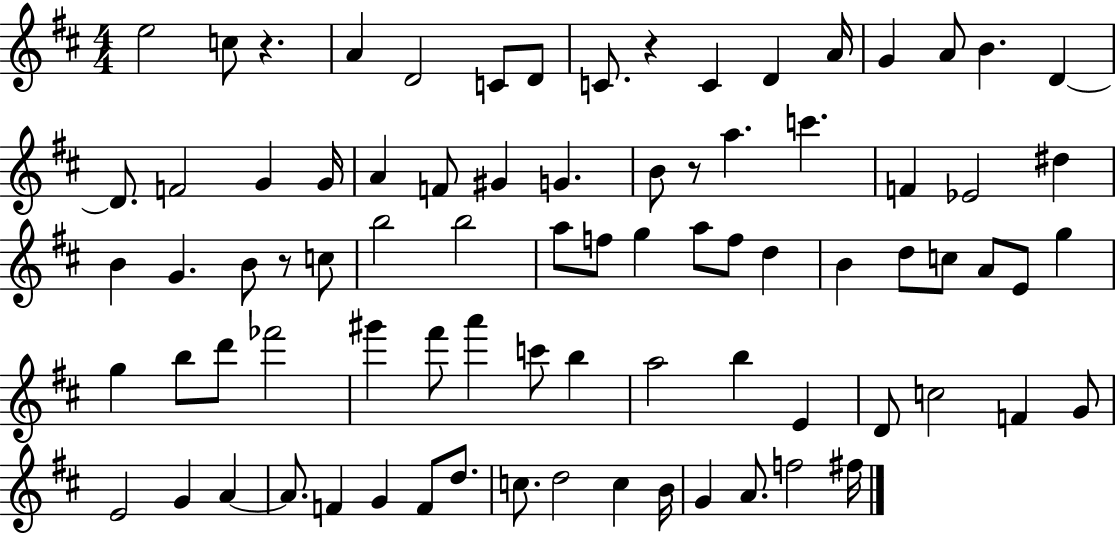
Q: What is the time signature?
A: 4/4